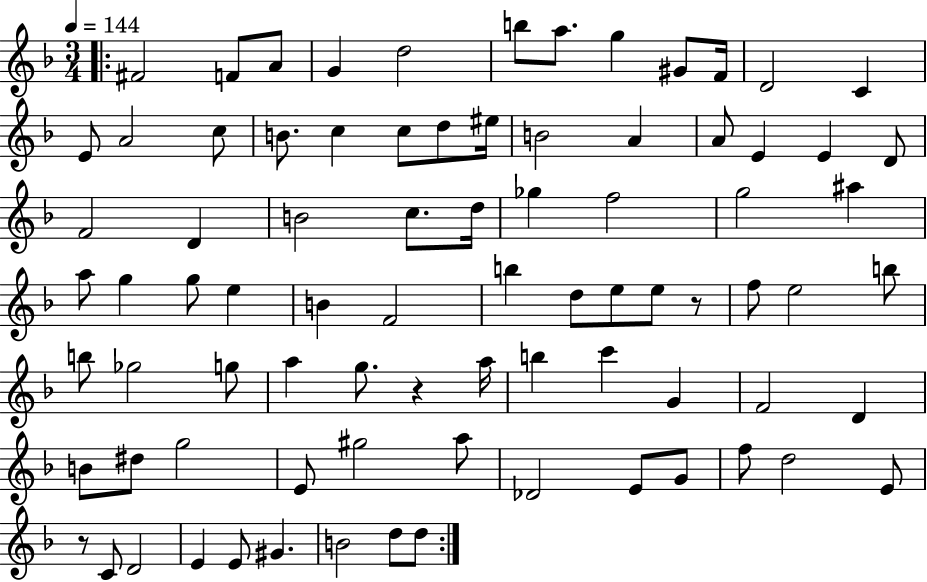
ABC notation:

X:1
T:
M:3/4
L:1/8
Q:1/4=144
K:F
|: ^F4 =F A | G2 d4 | =b a3/2 g2 ^G F/2 | D4 C2 |
E A4 c | =B3/2 c2 c d ^e/2 | =B4 A2 | A E2 E2 D |
F4 D2 | =B4 c3/2 d/2 | _g2 f4 | g4 ^a2 |
a g2 g e2 | =B2 F4 | =b2 d e e z | f e4 =b |
=b _g4 =g | a2 g3/2 z2 a/2 | =b2 c'2 G2 | F4 D2 |
=B ^d g4 | E ^g4 a | _D4 E G | f d4 E |
z C D4 | E2 E ^G3 | =B4 d d :|